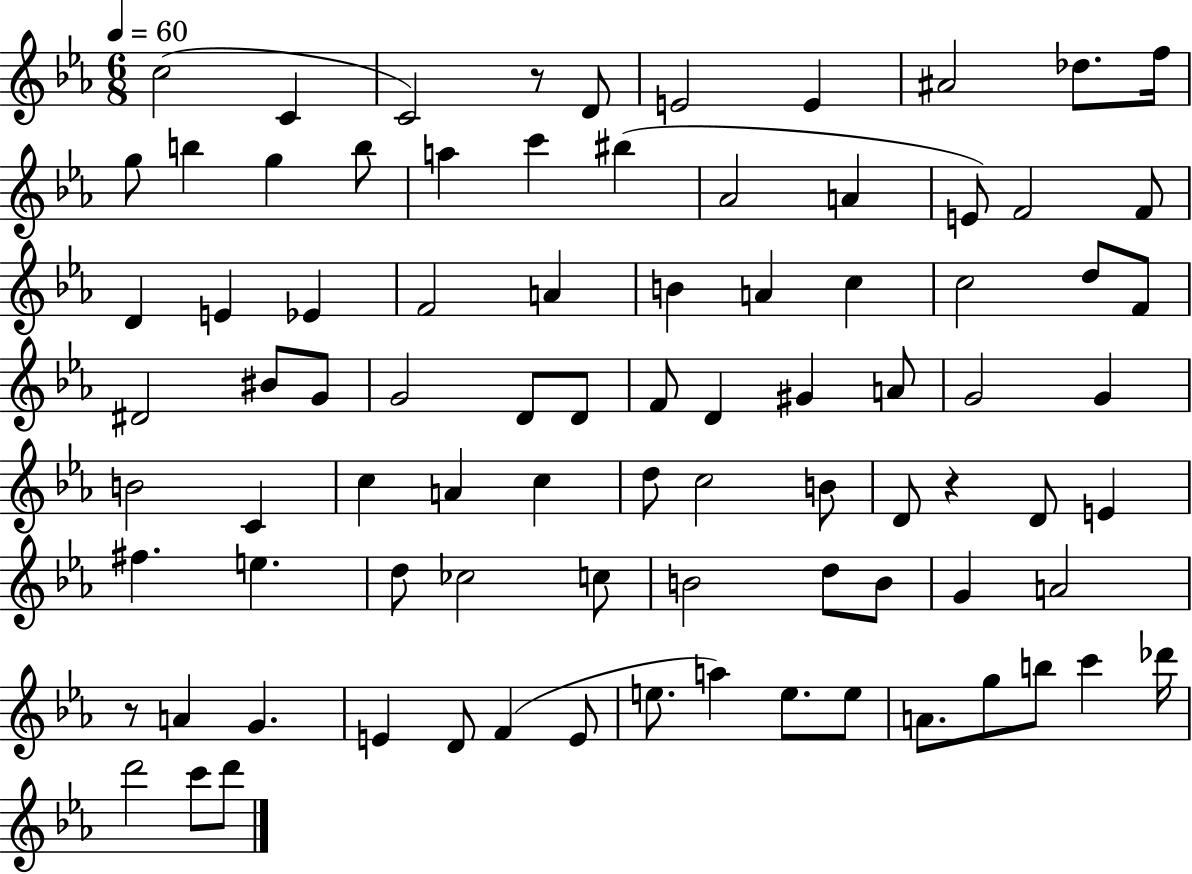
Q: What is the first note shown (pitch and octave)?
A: C5